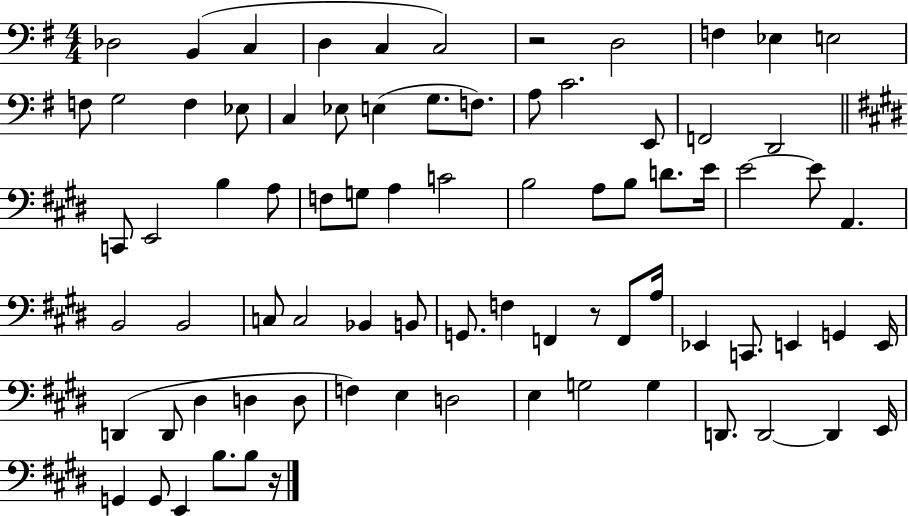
{
  \clef bass
  \numericTimeSignature
  \time 4/4
  \key g \major
  des2 b,4( c4 | d4 c4 c2) | r2 d2 | f4 ees4 e2 | \break f8 g2 f4 ees8 | c4 ees8 e4( g8. f8.) | a8 c'2. e,8 | f,2 d,2 | \break \bar "||" \break \key e \major c,8 e,2 b4 a8 | f8 g8 a4 c'2 | b2 a8 b8 d'8. e'16 | e'2~ e'8 a,4. | \break b,2 b,2 | c8 c2 bes,4 b,8 | g,8. f4 f,4 r8 f,8 a16 | ees,4 c,8. e,4 g,4 e,16 | \break d,4( d,8 dis4 d4 d8 | f4) e4 d2 | e4 g2 g4 | d,8. d,2~ d,4 e,16 | \break g,4 g,8 e,4 b8. b8 r16 | \bar "|."
}